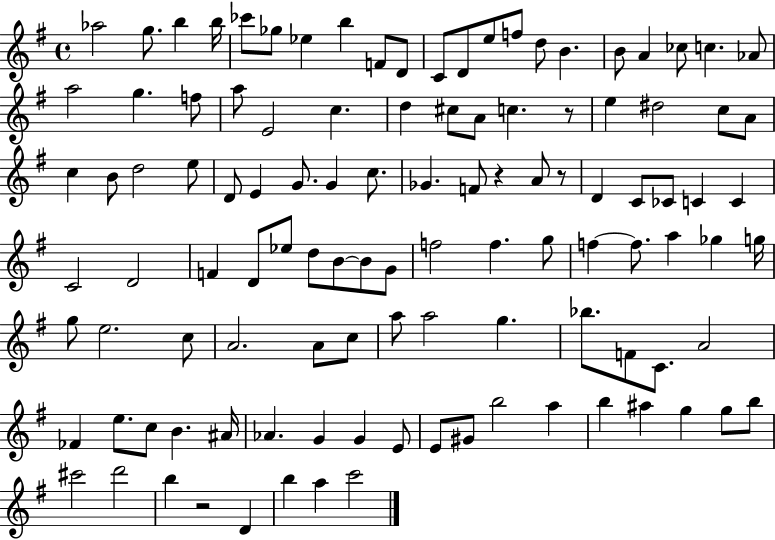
Ab5/h G5/e. B5/q B5/s Cb6/e Gb5/e Eb5/q B5/q F4/e D4/e C4/e D4/e E5/e F5/e D5/e B4/q. B4/e A4/q Cb5/e C5/q. Ab4/e A5/h G5/q. F5/e A5/e E4/h C5/q. D5/q C#5/e A4/e C5/q. R/e E5/q D#5/h C5/e A4/e C5/q B4/e D5/h E5/e D4/e E4/q G4/e. G4/q C5/e. Gb4/q. F4/e R/q A4/e R/e D4/q C4/e Cb4/e C4/q C4/q C4/h D4/h F4/q D4/e Eb5/e D5/e B4/e B4/e G4/e F5/h F5/q. G5/e F5/q F5/e. A5/q Gb5/q G5/s G5/e E5/h. C5/e A4/h. A4/e C5/e A5/e A5/h G5/q. Bb5/e. F4/e C4/e. A4/h Fb4/q E5/e. C5/e B4/q. A#4/s Ab4/q. G4/q G4/q E4/e E4/e G#4/e B5/h A5/q B5/q A#5/q G5/q G5/e B5/e C#6/h D6/h B5/q R/h D4/q B5/q A5/q C6/h